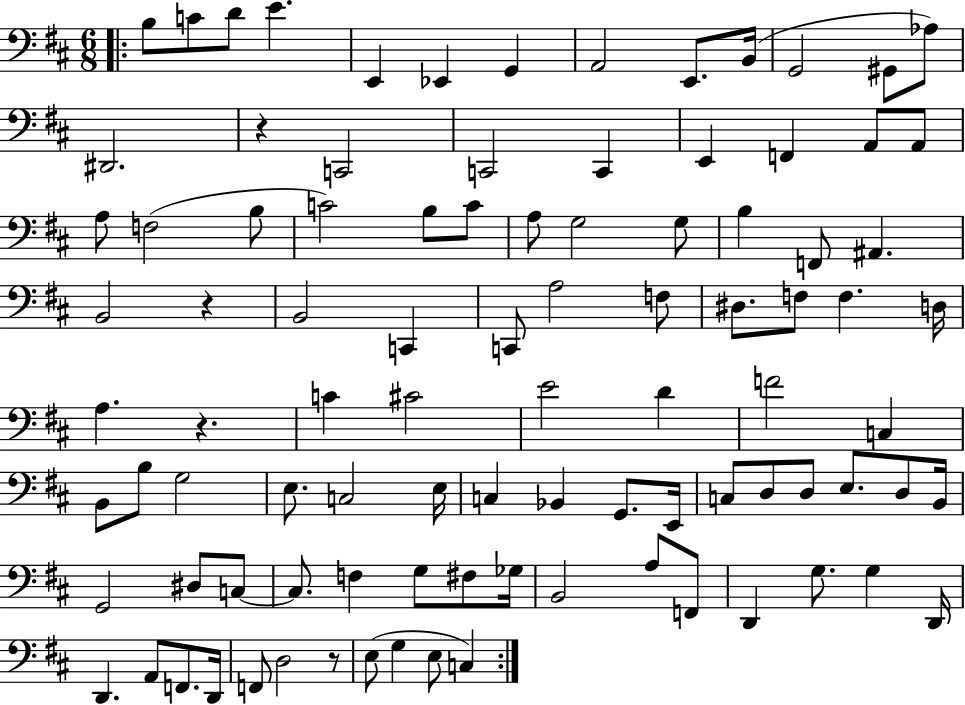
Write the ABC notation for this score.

X:1
T:
M:6/8
L:1/8
K:D clef=bass
|: B, =C D E3 | E,,2 _E,,2 G,,2 | A,,4 E,,3/2 (B,,/2 | G,,4 ^G,, _A,) |
^D,,6 | z2 =C,,4 | =C,,4 =C,,2 | E,,2 =F,,2 A,, A,, |
A, (=F,4 B, | =C4) B, =C | A, G,4 G, | B,2 =F,, ^A,,3 |
B,,4 z2 | B,,4 =C,,2 | =C,, A,4 =F, | ^D,3/2 =F, =F,3 =D,/2 |
A,3 z3 | =C2 ^C4 | E4 D2 | =F4 =C,2 |
B,, B, G,4 | E,3/2 =C,4 E,/2 | =C,2 _B,,2 G,,3/2 E,,/2 | =C, D, D, E,3/2 D, B,,/2 |
G,,4 ^D, =C,- | =C,3/2 =F,2 G, ^F, _G,/2 | B,,4 A, =F,, | D,,2 G,3/2 G,2 D,,/2 |
D,,3 A,, =F,,3/2 D,,/2 | =F,, D,4 z | (E, G,2 E, =C,2) :|